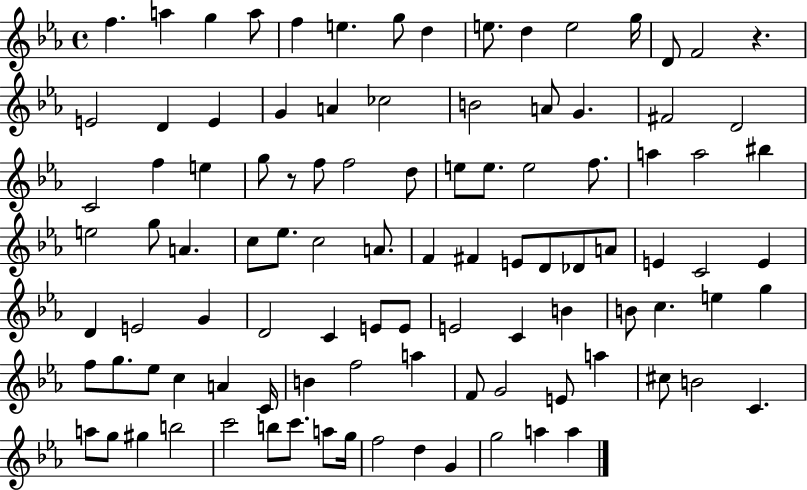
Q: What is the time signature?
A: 4/4